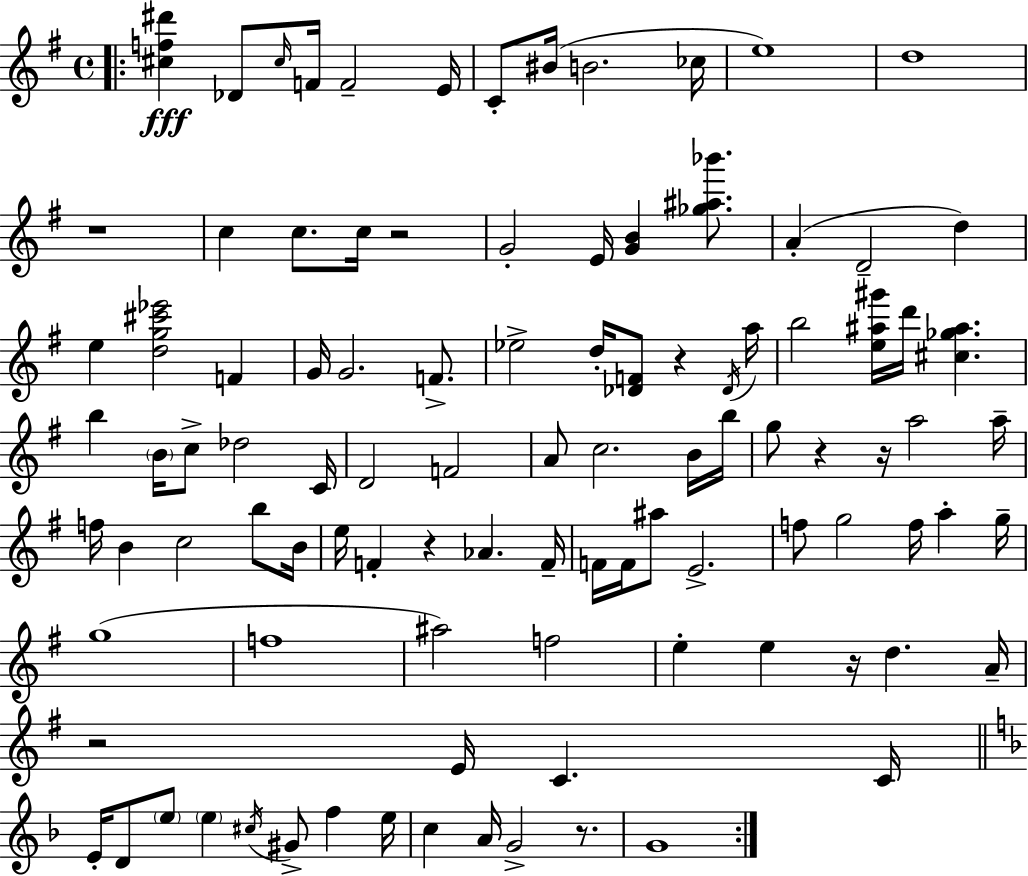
X:1
T:
M:C
L:1/8
K:G
|: !fff![^c=f^d']2 _D {^c/2} =F/2 !tenuto!=F4 E/2 | .C (^B/2 =B6 _c/2 | e8) | d8 |
z8 | c2 c3/2 c/2 z4 | .G4 E/2 [GB]2 [_g^a_b']3/2 | (.A2 !tenuto!D4 d2) |
e2 [dg^c'_e']4 =F2 | G/2 G6 !accent!=F3/2 | !accent!_e4 .d/2 [_D=F] z2 {/_D/2} a/2 | b4 [e^a^g']/2 d'/2 [^c_g^a]3 |
b2 B/2 !accent!c _d4 C/2 | D4 =F4 | A c6 B/2 b/2 | g z2 z/2 a4 !tenuto!a/2 |
=f/2 B2 c4 b B/2 | e/2 .=F2 z2 _A3 !tenuto!=F/2 | =F/2 =F/2 ^a !accent!E6 | =f g4 =f/2 .a2 !tenuto!g/2 |
(g8 | =f8 | ^a4) =f4 | .e2 e2 z/2 d3 !tenuto!A/2 |
z4 E/2 C3 C/2 ||
K:F
.E/2 D e e2 {/^c/2} !accent!^G f2 e/2 | c2 A/2 !accent!G4 z3/2 | G8 :|